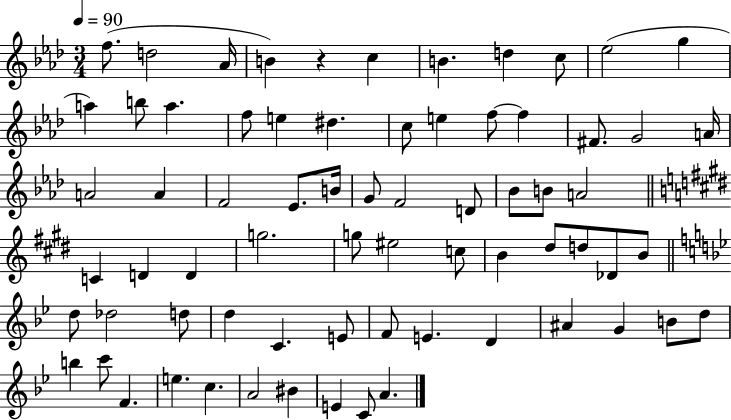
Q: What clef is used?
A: treble